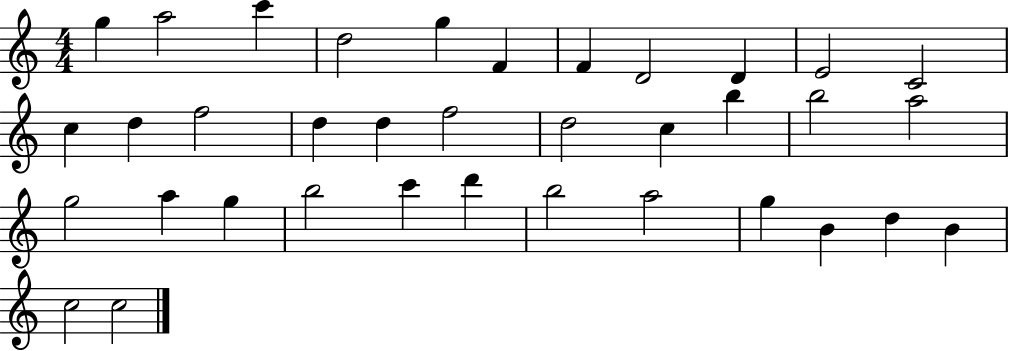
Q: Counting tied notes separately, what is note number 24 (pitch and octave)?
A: A5